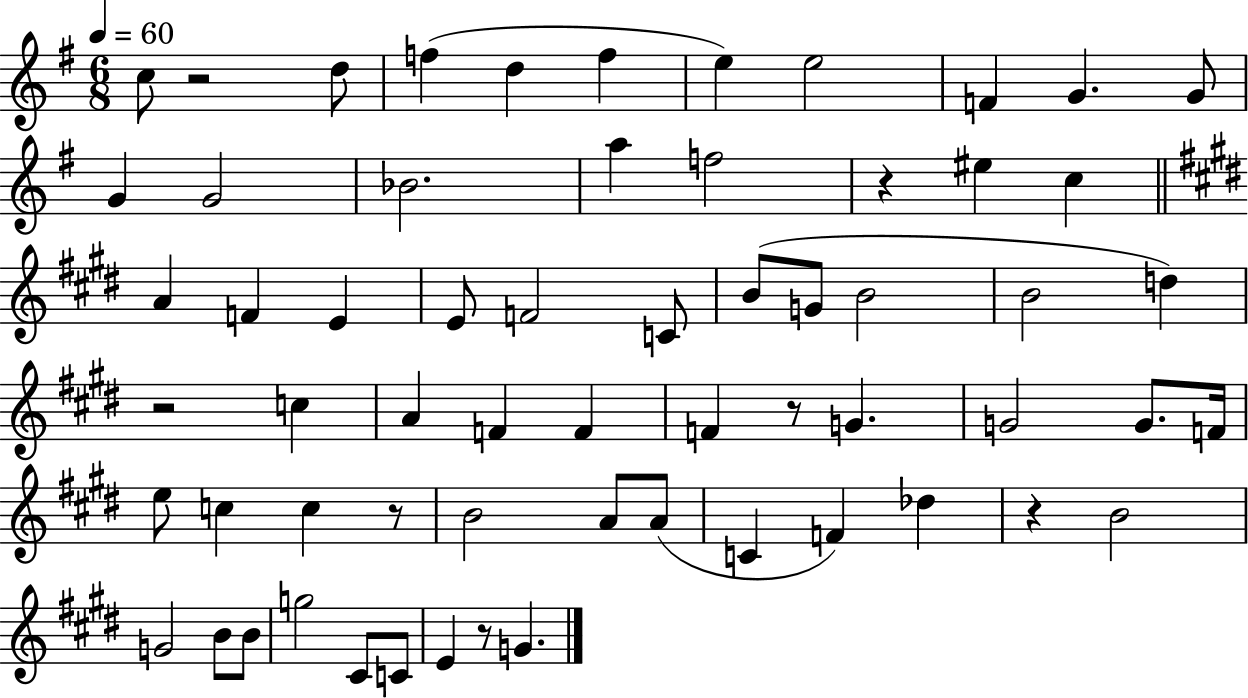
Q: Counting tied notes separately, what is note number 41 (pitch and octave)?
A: B4